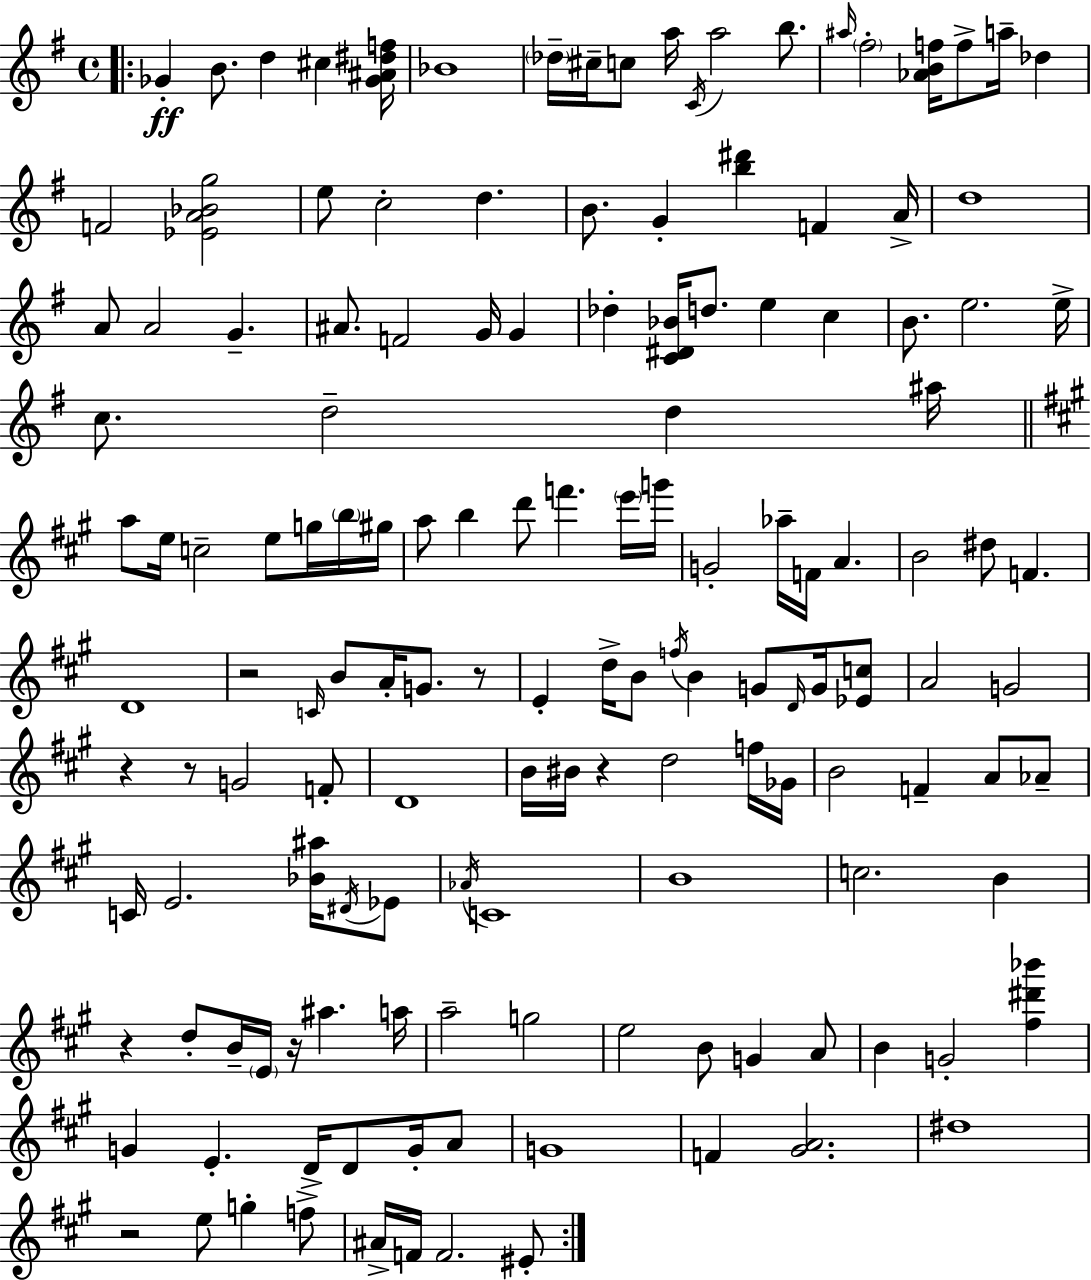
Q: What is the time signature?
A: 4/4